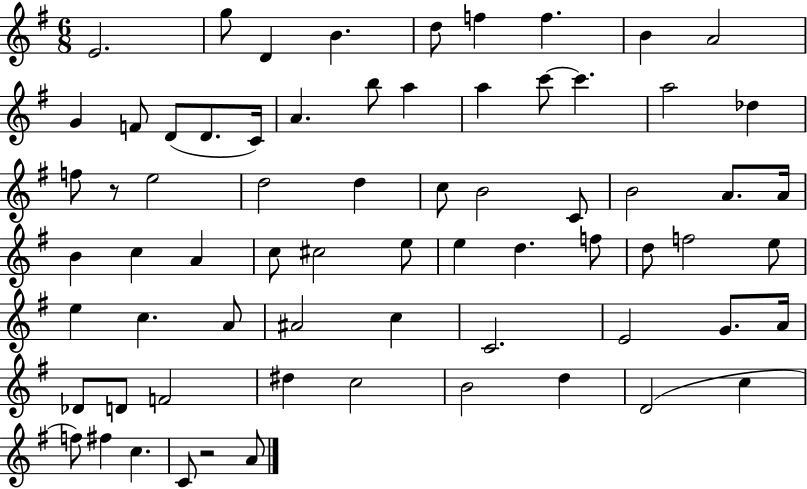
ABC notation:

X:1
T:
M:6/8
L:1/8
K:G
E6 | g D2 B3 | d =f2 =f3 | B2 A4 |
G2 =F (D D3/2 C/2) | A3 b a2 | a2 c'- c'3 | a4 _d2 |
=f z e4 | d4 d2 | c B4 C | B4 A3/2 A/2 |
B2 c2 A2 | c ^c4 e | e2 d3 =f | d =f4 e |
e2 c3 A | ^A4 c2 | C6 | E4 G3/2 A/2 |
_D =D =F4 | ^d2 c4 | B4 d2 | (D4 c2 |
=f) ^f2 c3 | C z4 A |]